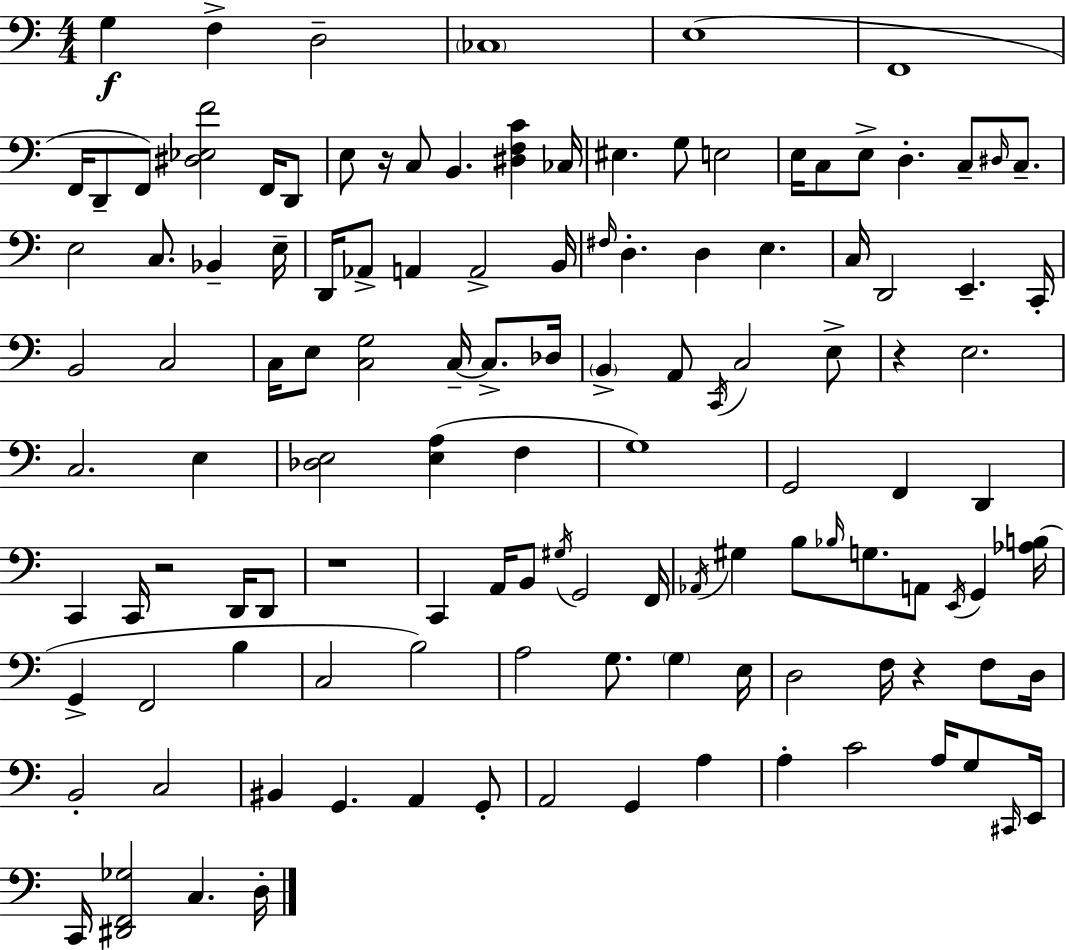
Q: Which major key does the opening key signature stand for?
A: C major